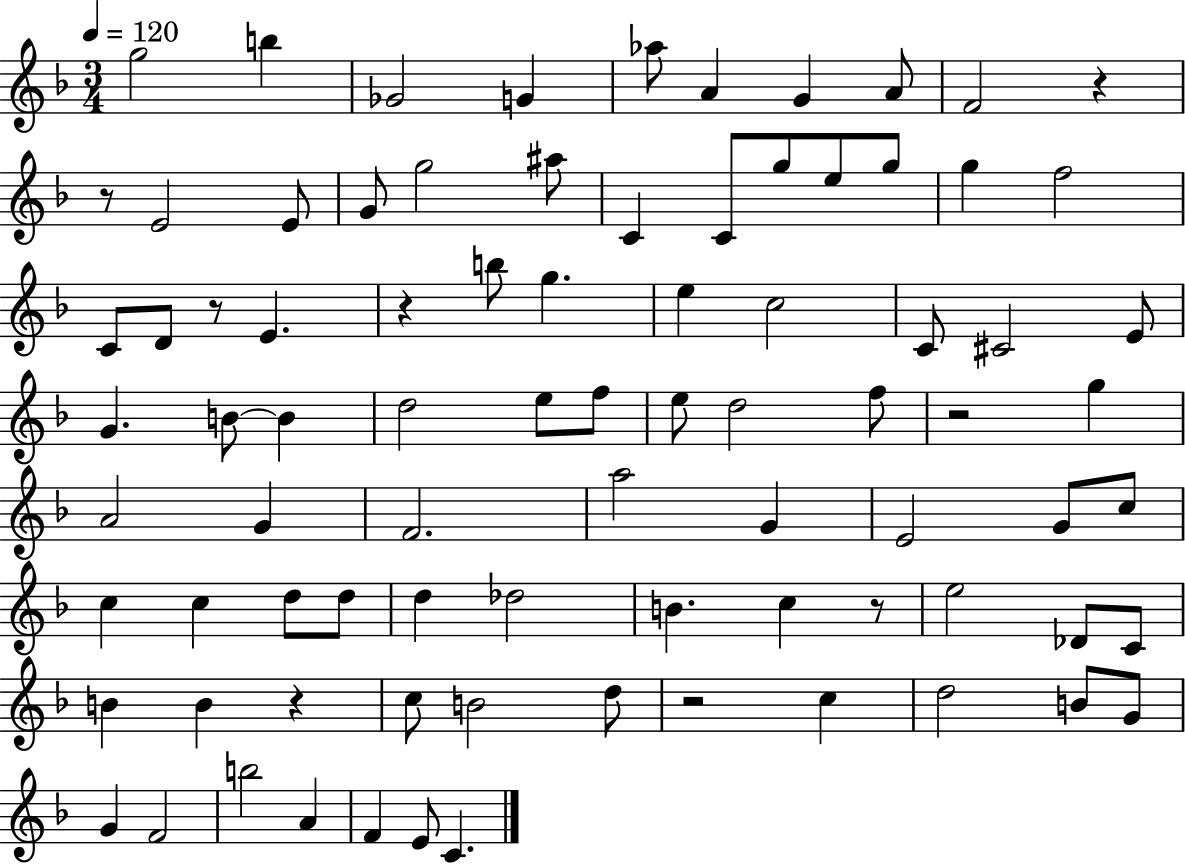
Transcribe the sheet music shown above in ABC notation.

X:1
T:
M:3/4
L:1/8
Q:1/4=120
K:F
g4 =b2 | _G4 =G2 | _a =A2 G2 =A | F4 z2 |
z E4 E | G g4 ^a | C2 C g e g | g2 f4 |
C D z E3 | z2 =b g3 | e2 c4 | C ^C4 E |
G3 =B- =B2 | d4 e f | e d4 f | z4 g2 |
A4 G2 | F6 | a4 G2 | E4 G c |
c2 c2 d d | d2 _d4 | =B3 c2 z | e4 _D C |
=B2 =B2 z2 | c =B4 d | z4 c2 | d4 =B G |
G2 F4 | =b4 A2 | F2 E C3 |]